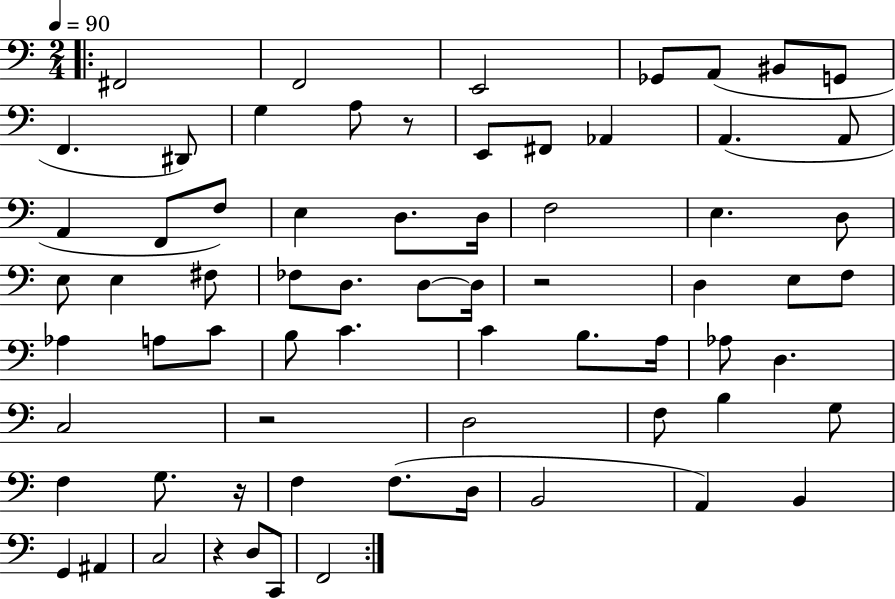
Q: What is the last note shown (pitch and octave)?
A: F2